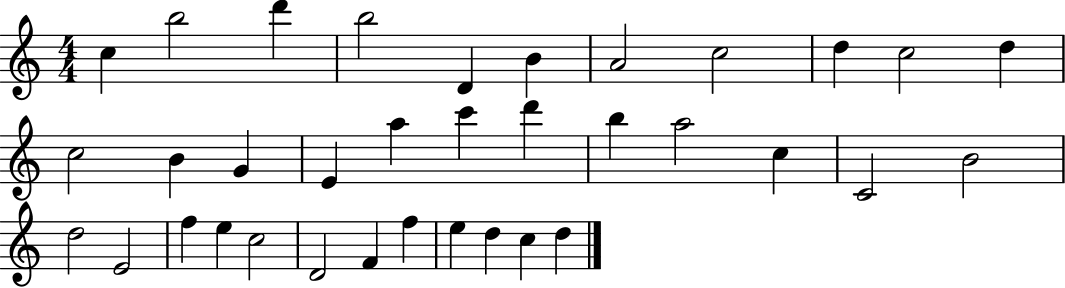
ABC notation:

X:1
T:
M:4/4
L:1/8
K:C
c2 b4 d'2 | b4 D2 B2 | A4 c4 | d2 c4 d2 |
c4 B2 G2 | E2 a2 c'2 d'2 | b2 a4 c2 | C4 B4 |
d4 E4 | f2 e2 c4 | D4 F2 f2 | e2 d2 c2 d2 |]